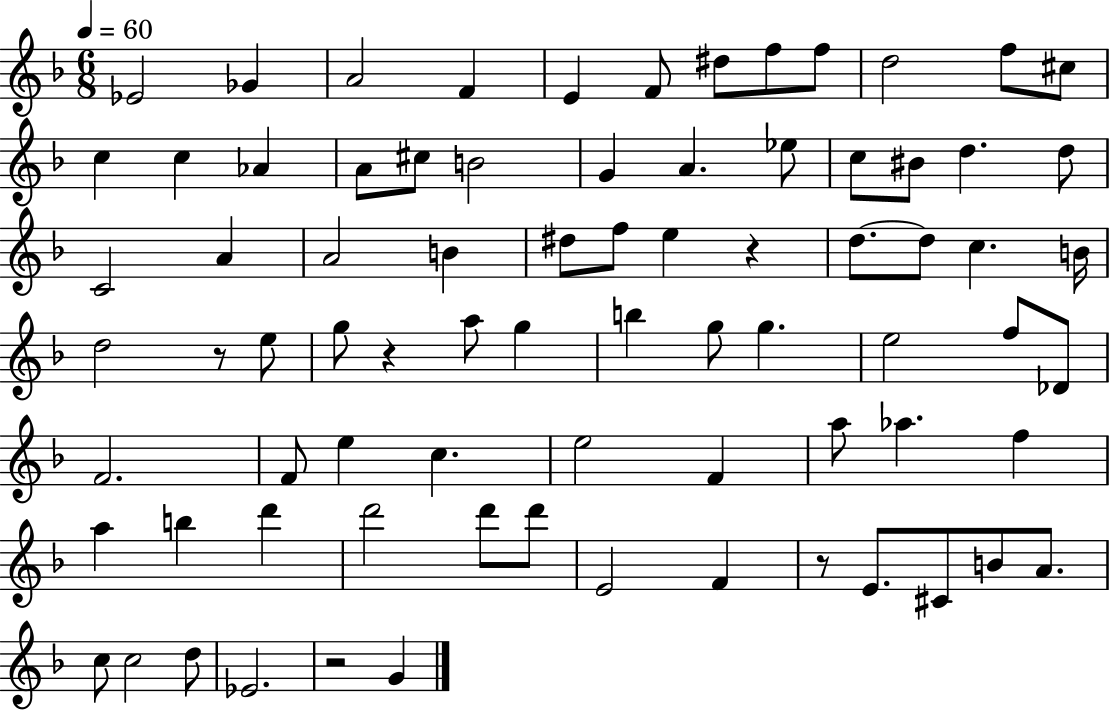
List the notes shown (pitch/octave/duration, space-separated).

Eb4/h Gb4/q A4/h F4/q E4/q F4/e D#5/e F5/e F5/e D5/h F5/e C#5/e C5/q C5/q Ab4/q A4/e C#5/e B4/h G4/q A4/q. Eb5/e C5/e B#4/e D5/q. D5/e C4/h A4/q A4/h B4/q D#5/e F5/e E5/q R/q D5/e. D5/e C5/q. B4/s D5/h R/e E5/e G5/e R/q A5/e G5/q B5/q G5/e G5/q. E5/h F5/e Db4/e F4/h. F4/e E5/q C5/q. E5/h F4/q A5/e Ab5/q. F5/q A5/q B5/q D6/q D6/h D6/e D6/e E4/h F4/q R/e E4/e. C#4/e B4/e A4/e. C5/e C5/h D5/e Eb4/h. R/h G4/q